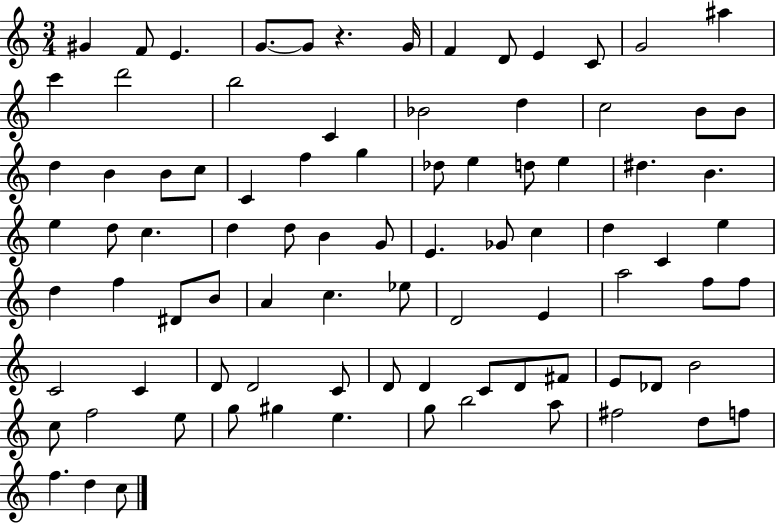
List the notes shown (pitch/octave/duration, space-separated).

G#4/q F4/e E4/q. G4/e. G4/e R/q. G4/s F4/q D4/e E4/q C4/e G4/h A#5/q C6/q D6/h B5/h C4/q Bb4/h D5/q C5/h B4/e B4/e D5/q B4/q B4/e C5/e C4/q F5/q G5/q Db5/e E5/q D5/e E5/q D#5/q. B4/q. E5/q D5/e C5/q. D5/q D5/e B4/q G4/e E4/q. Gb4/e C5/q D5/q C4/q E5/q D5/q F5/q D#4/e B4/e A4/q C5/q. Eb5/e D4/h E4/q A5/h F5/e F5/e C4/h C4/q D4/e D4/h C4/e D4/e D4/q C4/e D4/e F#4/e E4/e Db4/e B4/h C5/e F5/h E5/e G5/e G#5/q E5/q. G5/e B5/h A5/e F#5/h D5/e F5/e F5/q. D5/q C5/e